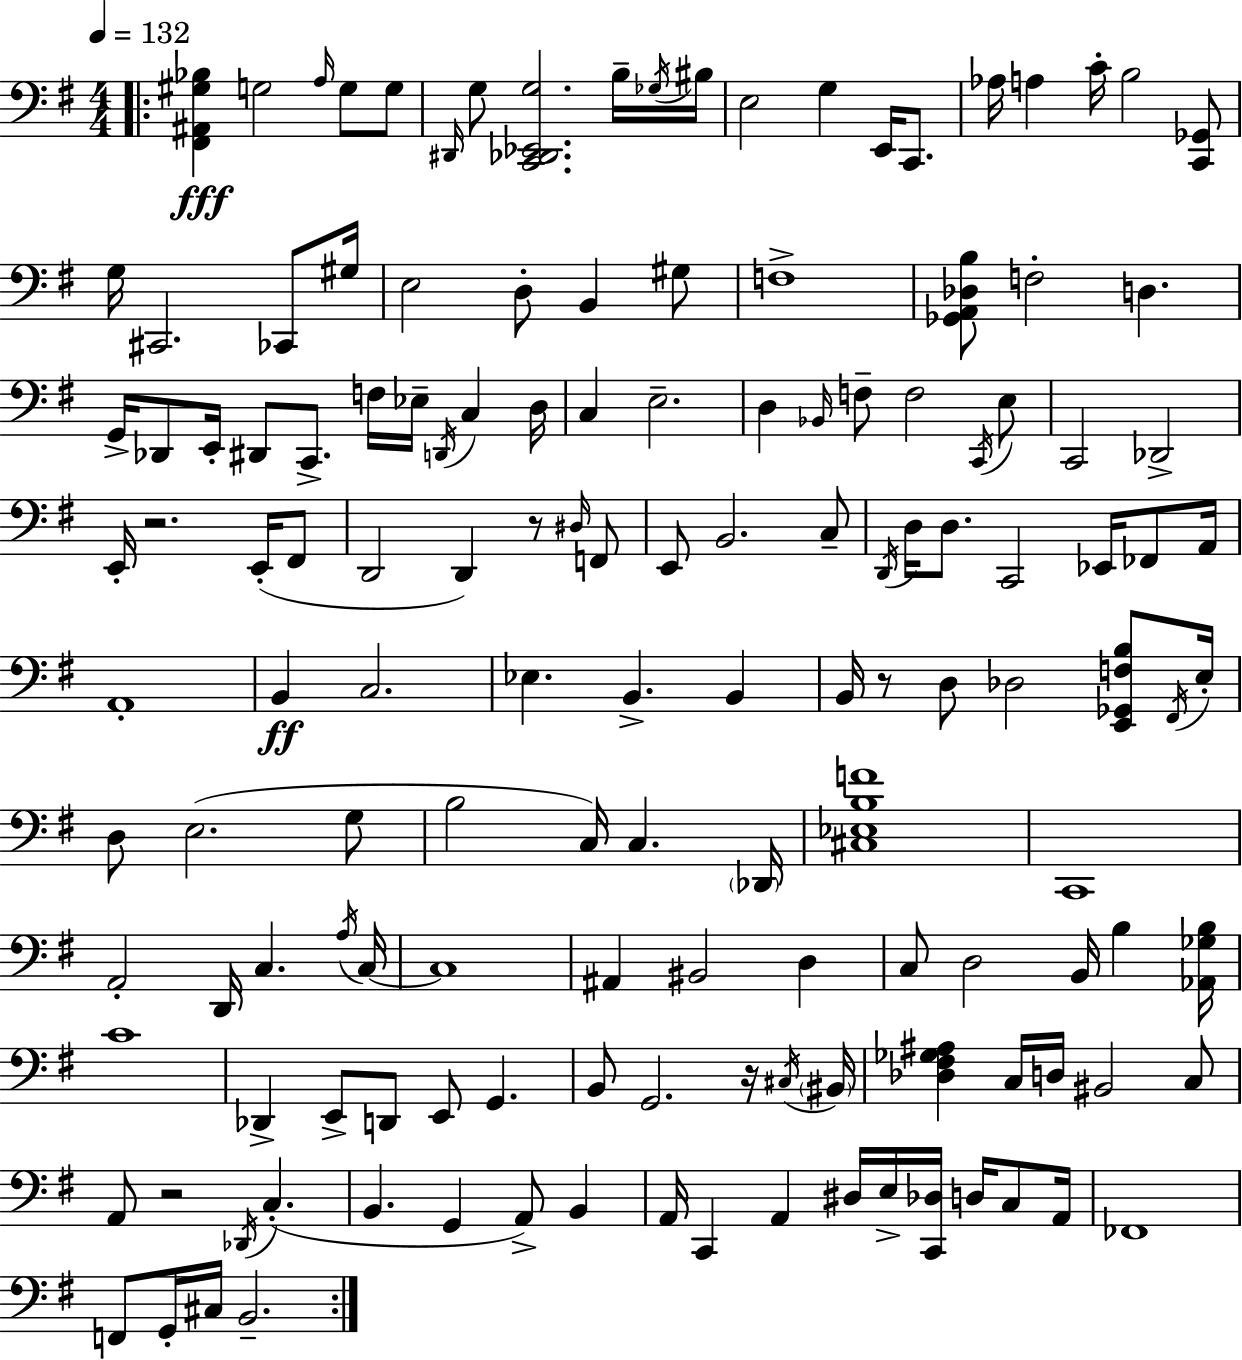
X:1
T:
M:4/4
L:1/8
Q:1/4=132
K:G clef=bass
|: !fff![F,,^A,,^G,_B,]2 =G,4 {=A,/2} =G, =G, | {^D,,/2} G, [C,,_D,,_E,,G,]6 !tenuto!B,/2 {/_G,/2} ^B,/2 | E,4 G,2 E,,/2 C,,3/2 | _A,/2 =A,2 .C/2 B,4 [C,,_G,,] |
G,/2 ^C,,6 _C,, ^G,/2 | E,4 .D, B,,2 ^G, | !accent!=F,8 | [_G,,A,,_D,B,] .=F,4 =D,3 |
!accent!G,,/2 _D,, .E,,/2 ^D,, !accent!C,,3/2 =F,/2 !tenuto!_E,/2 {/=D,,/2} C,2 =D,/2 | C,2 !tenuto!E,6 | D,2 {_B,,/2} !tenuto!=F, =F,4 {/C,,/2} E, | C,,4 !accent!_D,,4 |
.E,,/2 z6 (.E,,/2 F,, | D,,4 D,,2) z {^D,/2} =F,, | E,, B,,6 !tenuto!C, | {/D,,/2} D,/2 D,3/2 C,,4 _E,,/2 _F,, A,,/2 |
.A,,8 | !ff!B,,2 C,6 | _E,3 !accent!B,,3 B,,2 | B,,/2 z D, _D,4 [E,,_G,,=F,B,] {/^F,,/2} .E,/2 |
D, (E,6 G, | B,4 C,/2) C,3 _D,,/2 | [^C,_E,B,=F]8 | C,,8 |
.A,,4 D,,/2 C,3 {/A,/2} C,/2- | C,8 | ^A,,2 ^B,,4 D,2 | C, D,4 B,,/2 B,2 [_A,,_G,B,]/2 |
C8 | !accent!_D,,2 !accent!E,, =D,, E,, G,,3 | B,, G,,6 z/2 {/^C,/2} ^B,,/2 | [_D,F,_G,^A,]2 C,/2 =D,/2 ^B,,4 C, |
A,, z4 {/_D,,/2} (.C,3 | B,,3 G,,2 !accent!A,,) B,,2 | A,,/2 C,,2 A,,2 ^D,/2 !accent!E,/2 [C,,_D,]/2 =D,/2 C, A,,/2 | _F,,8 |
=F,, .G,,/2 ^C,/2 !tenuto!B,,6 :|